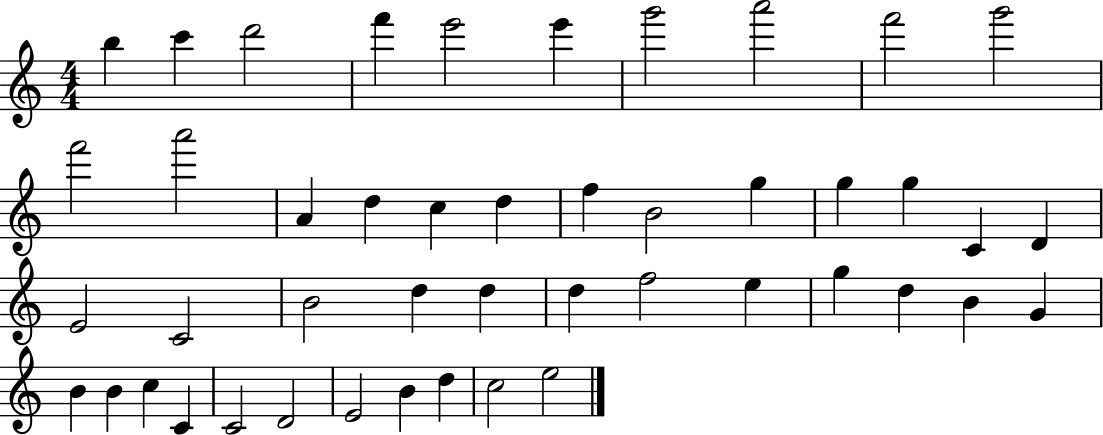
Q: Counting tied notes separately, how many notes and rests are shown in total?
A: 46